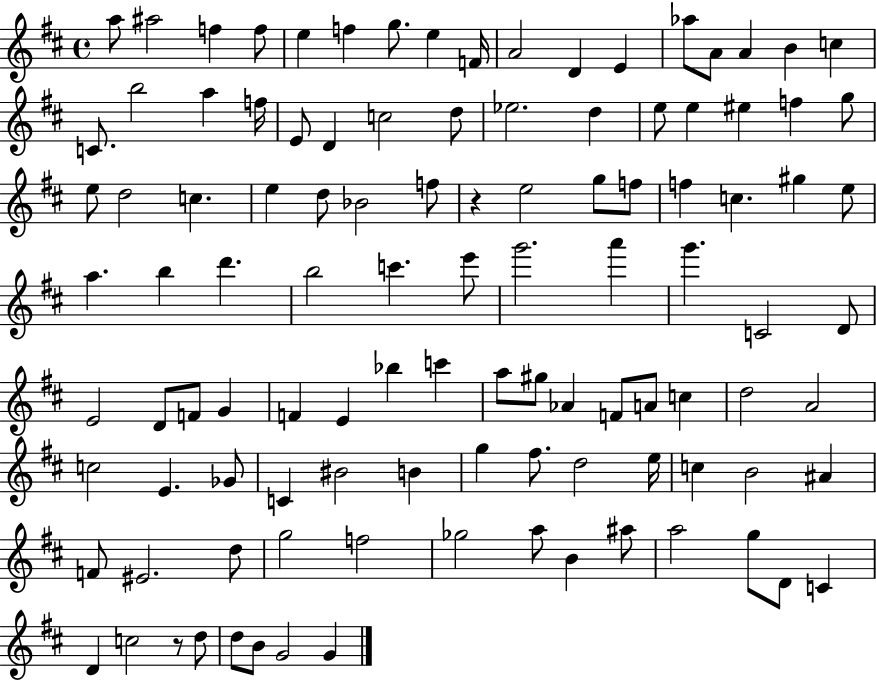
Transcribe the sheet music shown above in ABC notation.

X:1
T:
M:C
L:1/8
K:D
a ^a4 =f2 =f | e2 =f2 g3/2 e2 =F/2 | A4 D2 E2 | _a =A =A2 B2 =c2 |
=C3/2 b4 a2 =f/2 | E D2 =c4 d | _e6 d2 | e e2 ^e2 =f2 g |
e d4 =c3 | e2 d _B4 =f | z2 e4 g =f | =f2 =c3 ^g2 e |
a3 b2 d'3 | b4 =c'3 e' | g'6 a'2 | g'3 =C4 D |
E4 D =F G2 | =F2 E2 _b2 =c'2 | a ^g _A2 =F =A =c2 | d4 A4 |
=c4 E3 _G | =C2 ^B4 =B2 | g2 f3/2 d4 e/2 | =c2 B4 ^A2 |
=F ^E6 d | g4 =f4 | _g4 a B2 ^a | a4 g D =C2 |
D2 =c4 z d | d B G4 G2 |]